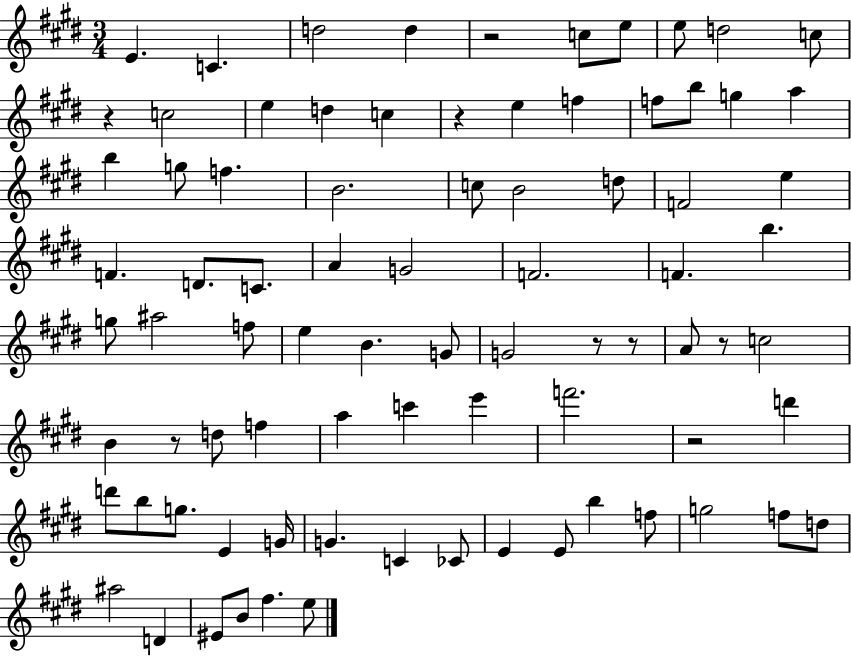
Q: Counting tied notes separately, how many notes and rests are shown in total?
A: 82